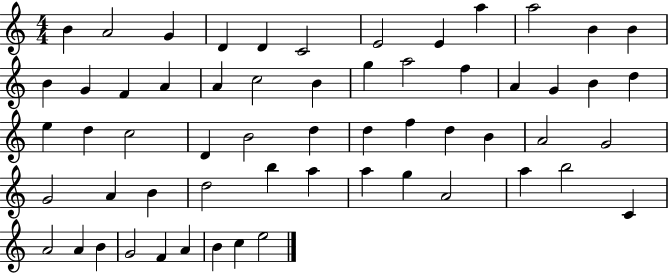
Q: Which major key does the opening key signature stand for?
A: C major